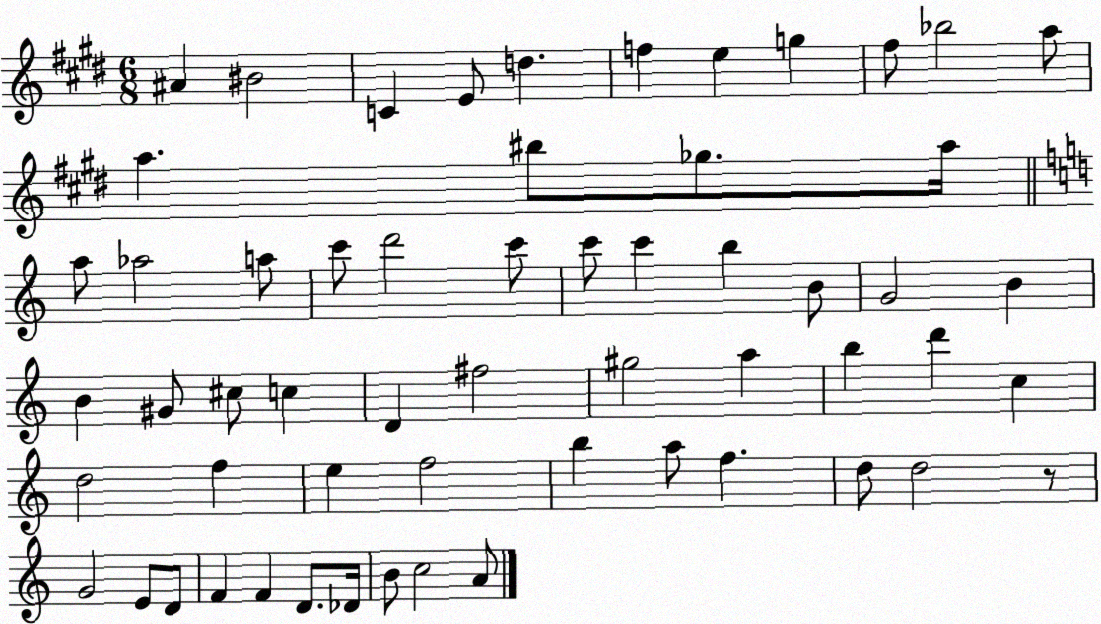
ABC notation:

X:1
T:
M:6/8
L:1/8
K:E
^A2 ^B4 | =C2 E =d3 | =f2 e2 =g2 | f _b4 a |
a3 ^b _g3/2 a/2 ||
K:C
a _a4 =a | c' d'4 c' | c' c'2 b2 B | G4 B2 |
B2 ^G ^c =c2 | D2 ^f4 | ^g4 a2 | b2 d'2 c2 |
d4 f2 | e2 f4 | b2 a f3 | d d4 z |
G4 E D | F2 F2 D3/2 _D/2 | B c4 A |]